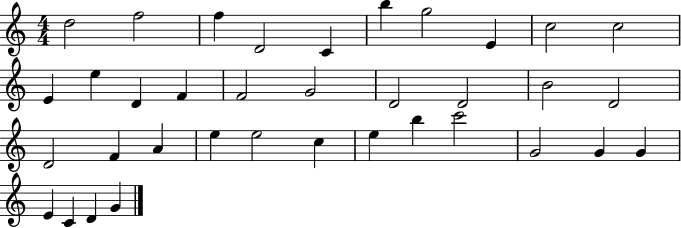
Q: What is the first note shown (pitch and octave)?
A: D5